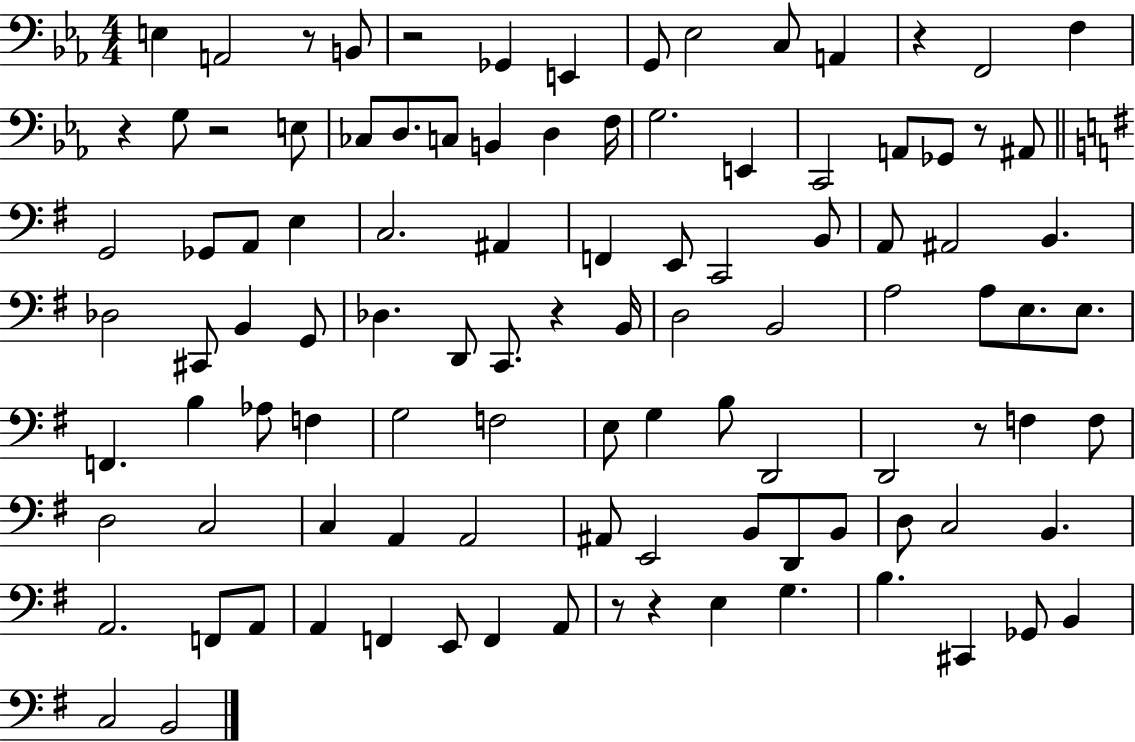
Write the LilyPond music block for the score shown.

{
  \clef bass
  \numericTimeSignature
  \time 4/4
  \key ees \major
  e4 a,2 r8 b,8 | r2 ges,4 e,4 | g,8 ees2 c8 a,4 | r4 f,2 f4 | \break r4 g8 r2 e8 | ces8 d8. c8 b,4 d4 f16 | g2. e,4 | c,2 a,8 ges,8 r8 ais,8 | \break \bar "||" \break \key g \major g,2 ges,8 a,8 e4 | c2. ais,4 | f,4 e,8 c,2 b,8 | a,8 ais,2 b,4. | \break des2 cis,8 b,4 g,8 | des4. d,8 c,8. r4 b,16 | d2 b,2 | a2 a8 e8. e8. | \break f,4. b4 aes8 f4 | g2 f2 | e8 g4 b8 d,2 | d,2 r8 f4 f8 | \break d2 c2 | c4 a,4 a,2 | ais,8 e,2 b,8 d,8 b,8 | d8 c2 b,4. | \break a,2. f,8 a,8 | a,4 f,4 e,8 f,4 a,8 | r8 r4 e4 g4. | b4. cis,4 ges,8 b,4 | \break c2 b,2 | \bar "|."
}